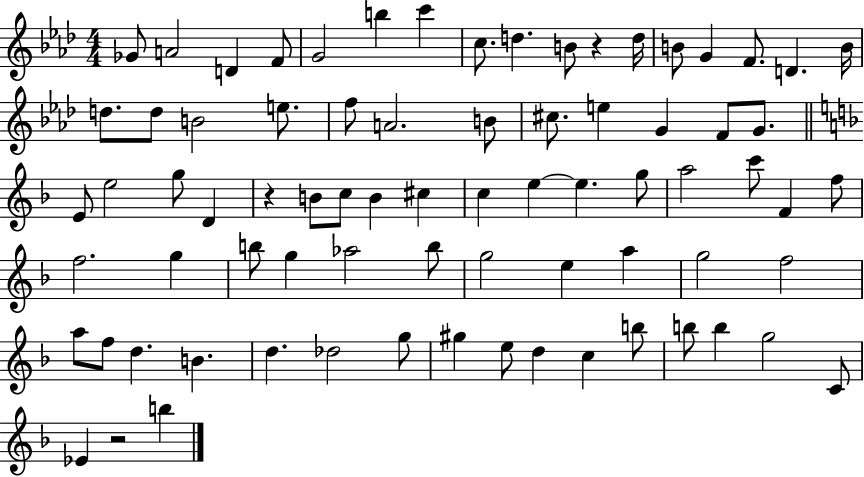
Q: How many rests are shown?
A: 3